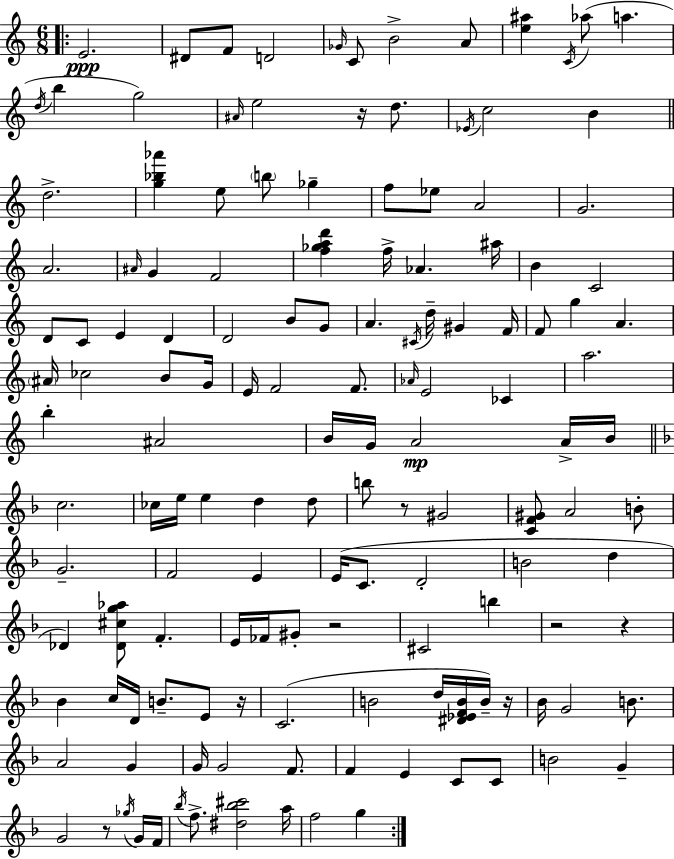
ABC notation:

X:1
T:
M:6/8
L:1/8
K:Am
|: !ppp!E6 | ^D F =D4 | {_G/2} C !accent!B4 A | [e^a]2 {/C/2} (_a =a3 |
{/d/2} b2 g4) | {^A/2} e4 z/2 d3/2 | {/_E/2} c4 B2 ||
K:C
!accent!d6 | [g_b_a']2 e =b !tenuto!_g2 | f _e A4 | G6 |
A6 | {^A/2} G2 F4 | [f_gad']2 !accent!f/2 _A3 ^a/2 | B2 C4 |
D C E2 D2 | D4 B G | A3 {/^C/2} !tenuto!d/2 ^G2 F/2 | F g2 A3 |
^A/2 _c4 B G/2 | E/2 F4 F3/2 | {_A/2} E4 _C2 | a6 |
.b2 ^A4 | B/2 G/2 !mp!A4 !accent!A/2 B/2 ||
K:Dm
c6 | _c/2 e/2 e2 d2 d | =b z ^G4 | [CF^G] A4 .=B |
!tenuto!G6 | F4 E2 | (E/2 C3/2 .D4 | =B4 d2 |
_D2) [_D^cg_a] .F3 | E/2 _F/2 .^G z4 | ^C4 =b2 | z4 z2 |
B2 c/2 D/2 !tenuto!=B3/2 E z/2 | (C6 | =B4 d/2 [^D_EF=B]/2 !tenuto!=B/2) z/2 | B/2 G4 =B3/2 |
A4 G2 | G/2 G4 F3/2 | F2 E2 C C | =B4 !tenuto!G2 |
G4 z {/_g/2} =G/2 F/2 | {/b/2} !accent!f3/2 [^db^c']4 a/2 | f4 g2 :|